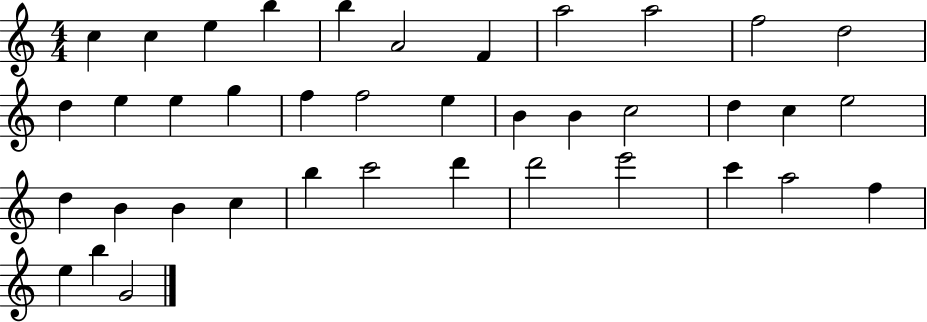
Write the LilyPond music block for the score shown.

{
  \clef treble
  \numericTimeSignature
  \time 4/4
  \key c \major
  c''4 c''4 e''4 b''4 | b''4 a'2 f'4 | a''2 a''2 | f''2 d''2 | \break d''4 e''4 e''4 g''4 | f''4 f''2 e''4 | b'4 b'4 c''2 | d''4 c''4 e''2 | \break d''4 b'4 b'4 c''4 | b''4 c'''2 d'''4 | d'''2 e'''2 | c'''4 a''2 f''4 | \break e''4 b''4 g'2 | \bar "|."
}